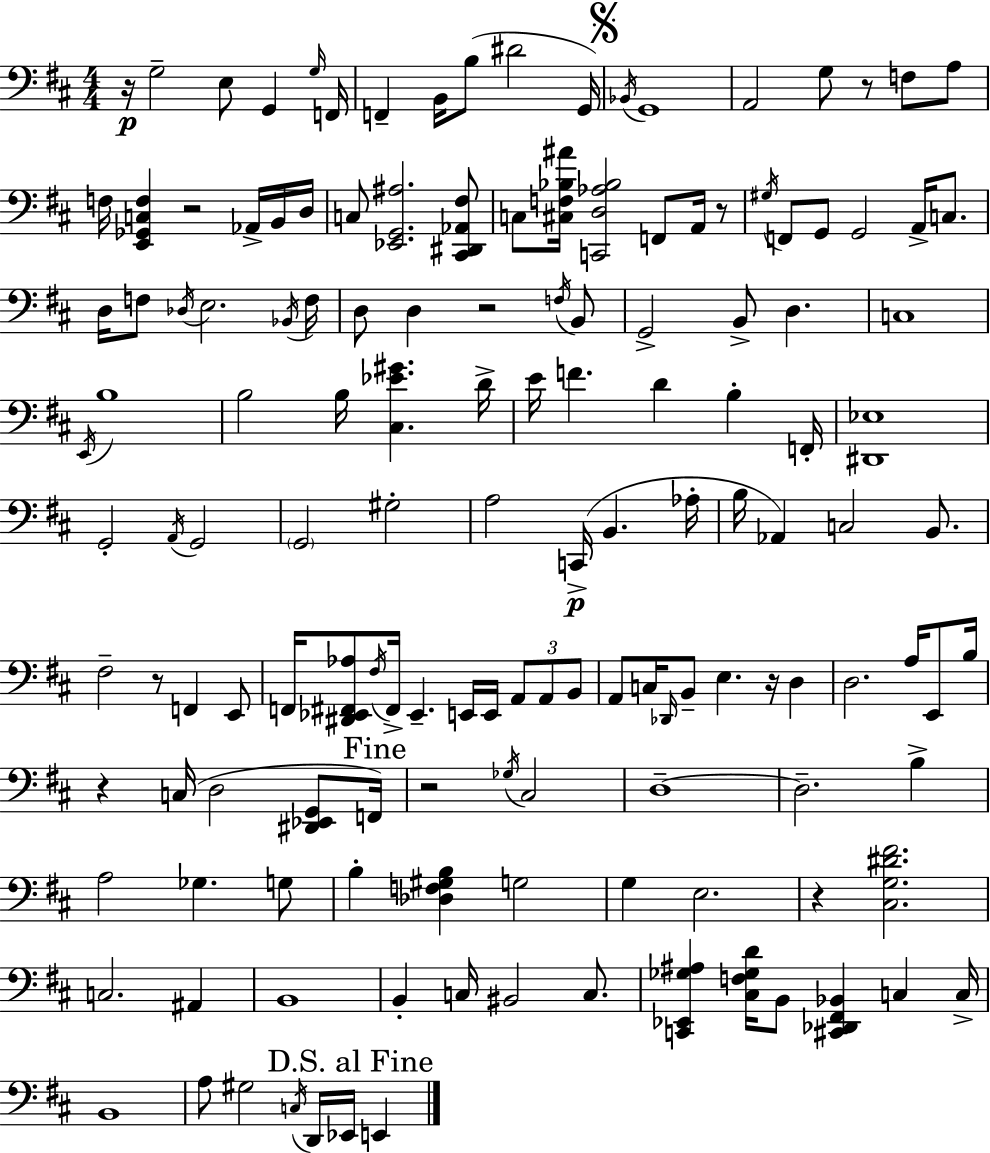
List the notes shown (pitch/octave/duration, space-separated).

R/s G3/h E3/e G2/q {G3/s} F2/s F2/q B2/s B3/e D#4/h G2/s {Bb2/s} G2/w A2/h G3/e R/e F3/e A3/e F3/s [E2,Gb2,C3,F3]/q R/h Ab2/s B2/s D3/s C3/e [Eb2,G2,A#3]/h. [C#2,D#2,Ab2,F#3]/e C3/e [C#3,F3,Bb3,A#4]/s [C2,D3,Ab3,Bb3]/h F2/e A2/s R/e {G#3/s} F2/e G2/e G2/h A2/s C3/e. D3/s F3/e {Db3/s} E3/h. {Bb2/s} F3/s D3/e D3/q R/h {F3/s} B2/e G2/h B2/e D3/q. C3/w {E2/s} B3/w B3/h B3/s [C#3,Eb4,G#4]/q. D4/s E4/s F4/q. D4/q B3/q F2/s [D#2,Eb3]/w G2/h {A2/s} G2/h G2/h G#3/h A3/h C2/s B2/q. Ab3/s B3/s Ab2/q C3/h B2/e. F#3/h R/e F2/q E2/e F2/s [D#2,Eb2,F#2,Ab3]/e {F#3/s} F#2/s Eb2/q. E2/s E2/s 3(A2/e A2/e B2/e) A2/e C3/s {Db2/s} B2/e E3/q. R/s D3/q D3/h. A3/s E2/e B3/s R/q C3/s D3/h [D#2,Eb2,G2]/e F2/s R/h {Gb3/s} C#3/h D3/w D3/h. B3/q A3/h Gb3/q. G3/e B3/q [Db3,F3,G#3,B3]/q G3/h G3/q E3/h. R/q [C#3,G3,D#4,F#4]/h. C3/h. A#2/q B2/w B2/q C3/s B#2/h C3/e. [C2,Eb2,Gb3,A#3]/q [C#3,F3,Gb3,D4]/s B2/e [C#2,Db2,F#2,Bb2]/q C3/q C3/s B2/w A3/e G#3/h {C3/s} D2/s Eb2/s E2/q